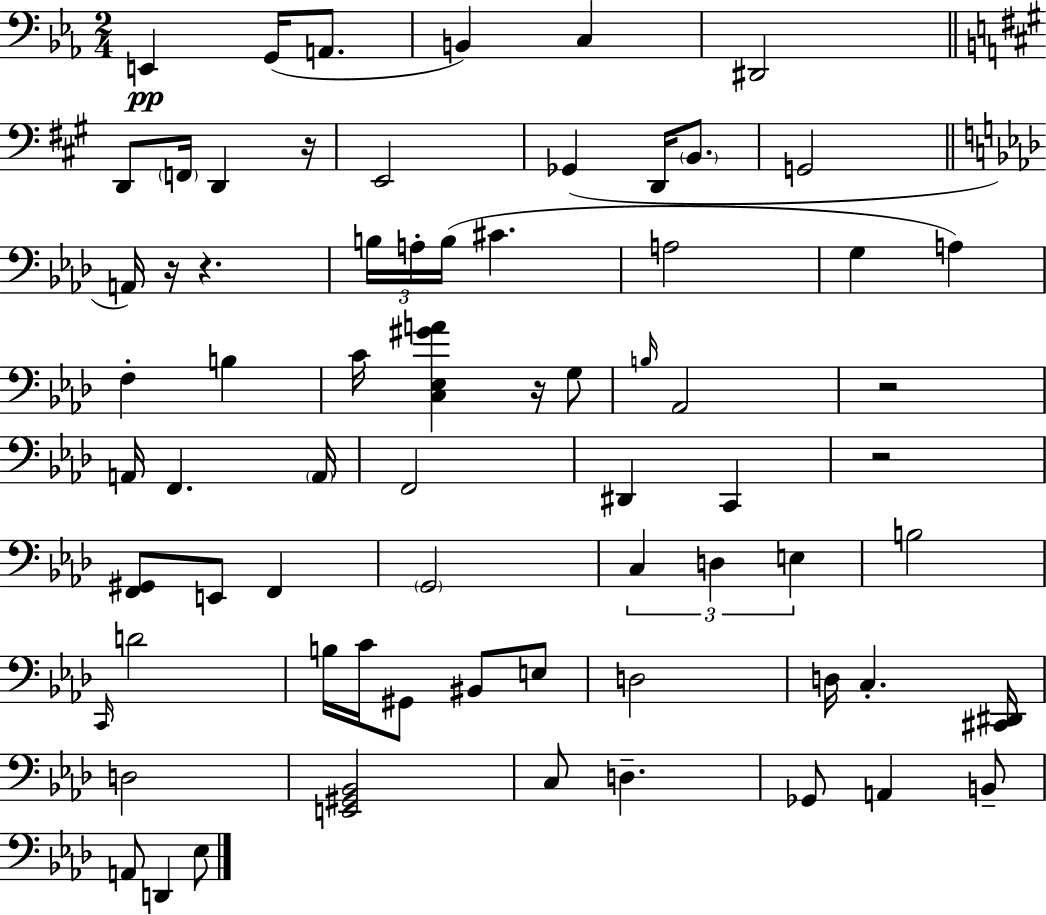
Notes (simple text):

E2/q G2/s A2/e. B2/q C3/q D#2/h D2/e F2/s D2/q R/s E2/h Gb2/q D2/s B2/e. G2/h A2/s R/s R/q. 3(B3/s A3/s B3/s) C#4/q. A3/h G3/q A3/q F3/q B3/q C4/s [C3,Eb3,G#4,A4]/q R/s G3/e {B3/s} Ab2/h R/h A2/s F2/q. A2/s F2/h D#2/q C2/q R/h [F2,G#2]/e E2/e F2/q G2/h 3(C3/q D3/q E3/q) B3/h {C2/s} D4/h B3/s C4/s G#2/e B#2/e E3/e D3/h D3/s C3/q. [C#2,D#2]/s D3/h [E2,G#2,Bb2]/h C3/e D3/q. Gb2/e A2/q B2/e A2/e D2/q Eb3/e